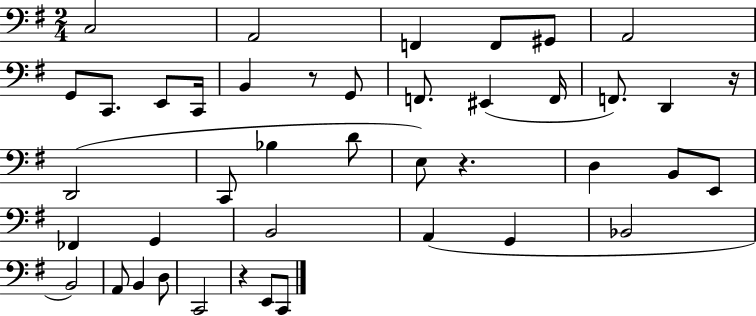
C3/h A2/h F2/q F2/e G#2/e A2/h G2/e C2/e. E2/e C2/s B2/q R/e G2/e F2/e. E#2/q F2/s F2/e. D2/q R/s D2/h C2/e Bb3/q D4/e E3/e R/q. D3/q B2/e E2/e Fb2/q G2/q B2/h A2/q G2/q Bb2/h B2/h A2/e B2/q D3/e C2/h R/q E2/e C2/e